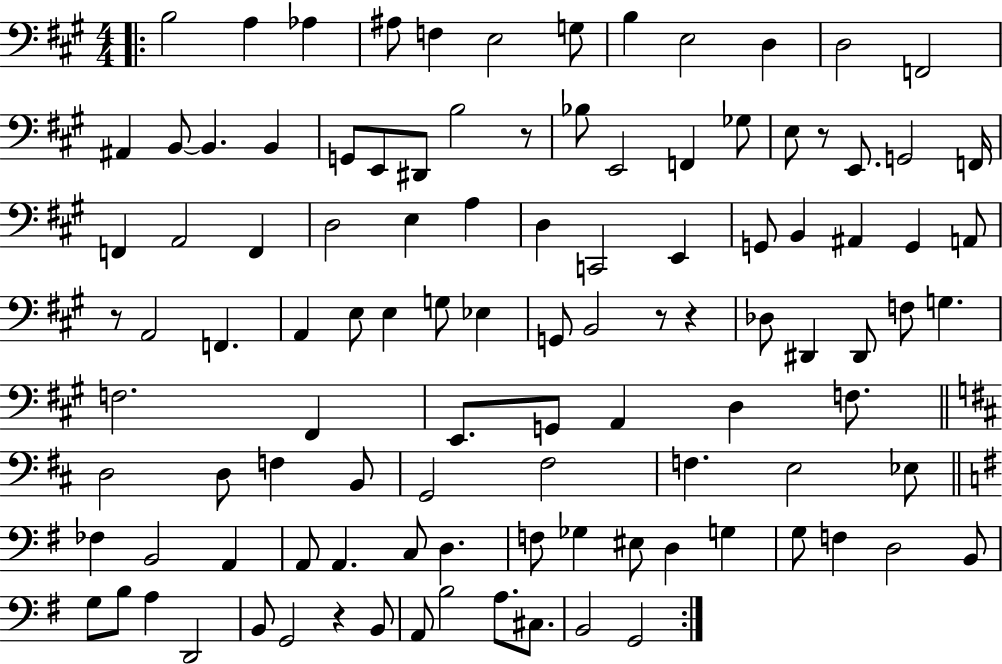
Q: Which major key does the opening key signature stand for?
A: A major